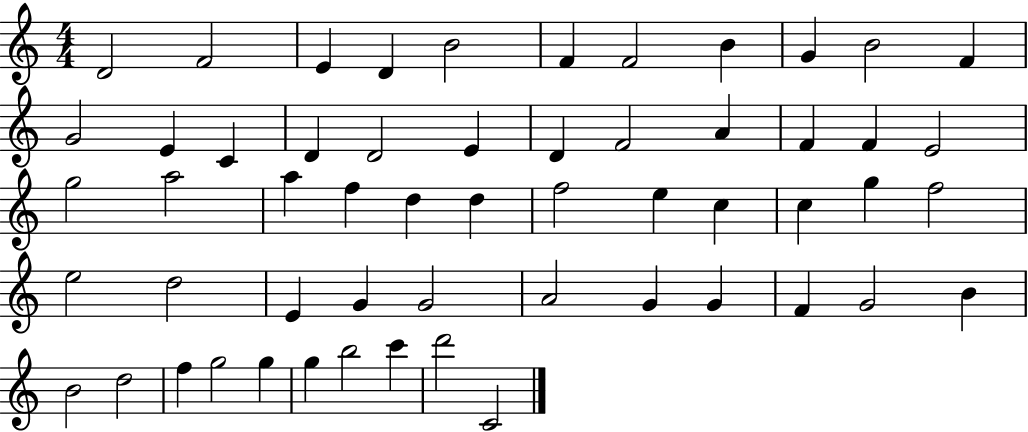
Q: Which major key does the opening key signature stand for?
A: C major